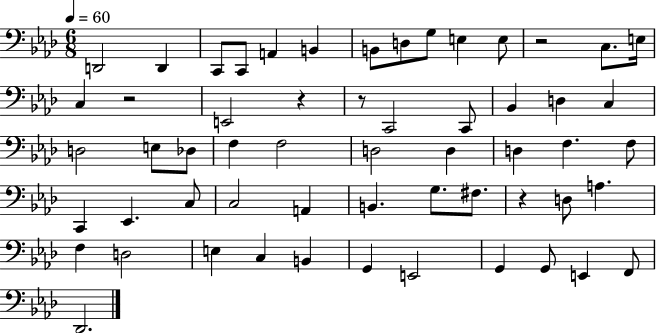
D2/h D2/q C2/e C2/e A2/q B2/q B2/e D3/e G3/e E3/q E3/e R/h C3/e. E3/s C3/q R/h E2/h R/q R/e C2/h C2/e Bb2/q D3/q C3/q D3/h E3/e Db3/e F3/q F3/h D3/h D3/q D3/q F3/q. F3/e C2/q Eb2/q. C3/e C3/h A2/q B2/q. G3/e. F#3/e. R/q D3/e A3/q. F3/q D3/h E3/q C3/q B2/q G2/q E2/h G2/q G2/e E2/q F2/e Db2/h.